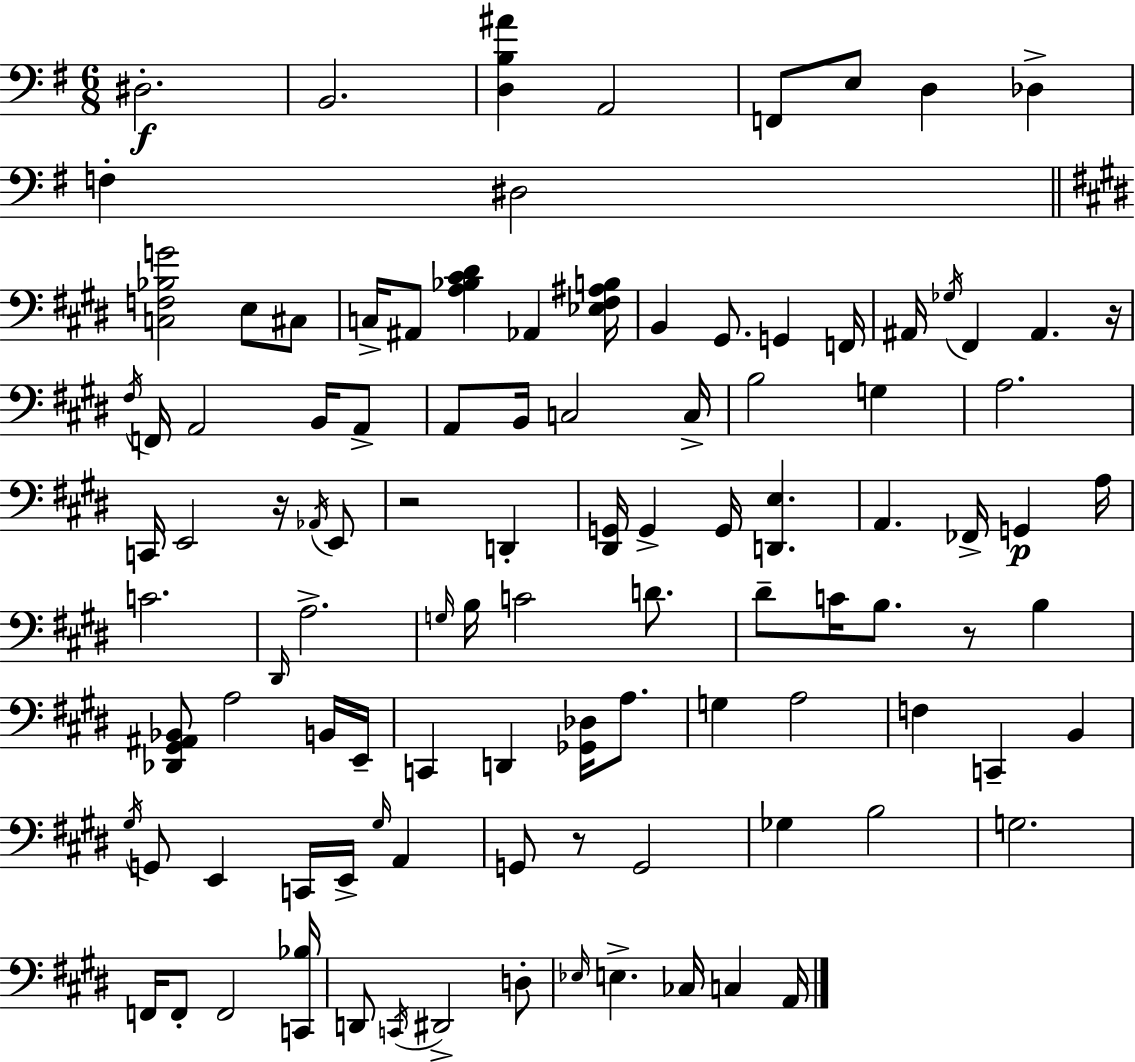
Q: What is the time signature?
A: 6/8